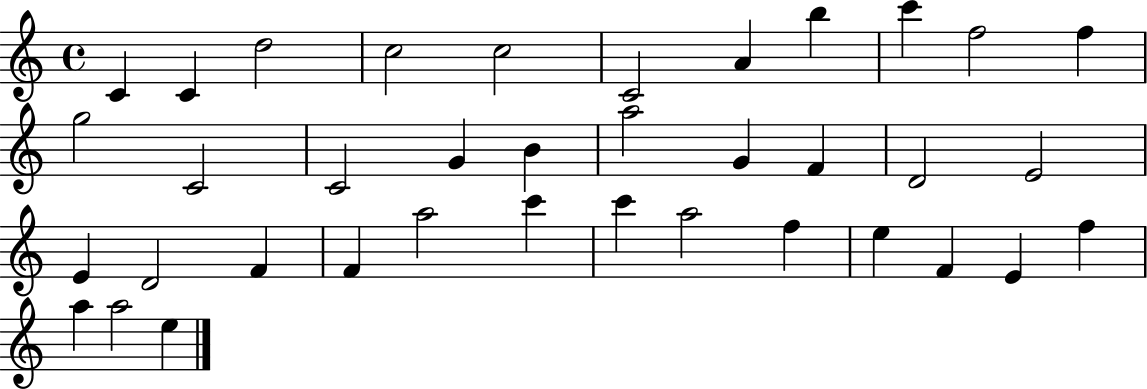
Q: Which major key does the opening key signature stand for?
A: C major